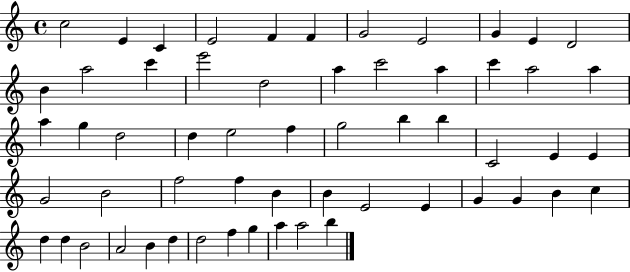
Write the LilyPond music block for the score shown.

{
  \clef treble
  \time 4/4
  \defaultTimeSignature
  \key c \major
  c''2 e'4 c'4 | e'2 f'4 f'4 | g'2 e'2 | g'4 e'4 d'2 | \break b'4 a''2 c'''4 | e'''2 d''2 | a''4 c'''2 a''4 | c'''4 a''2 a''4 | \break a''4 g''4 d''2 | d''4 e''2 f''4 | g''2 b''4 b''4 | c'2 e'4 e'4 | \break g'2 b'2 | f''2 f''4 b'4 | b'4 e'2 e'4 | g'4 g'4 b'4 c''4 | \break d''4 d''4 b'2 | a'2 b'4 d''4 | d''2 f''4 g''4 | a''4 a''2 b''4 | \break \bar "|."
}